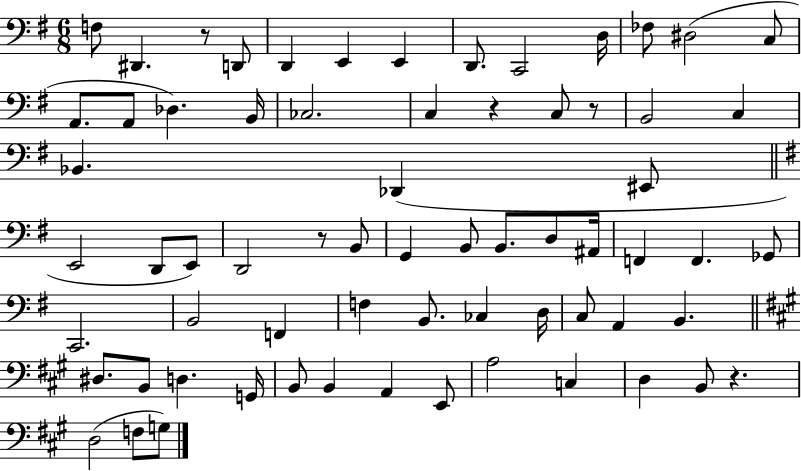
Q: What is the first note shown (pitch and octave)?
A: F3